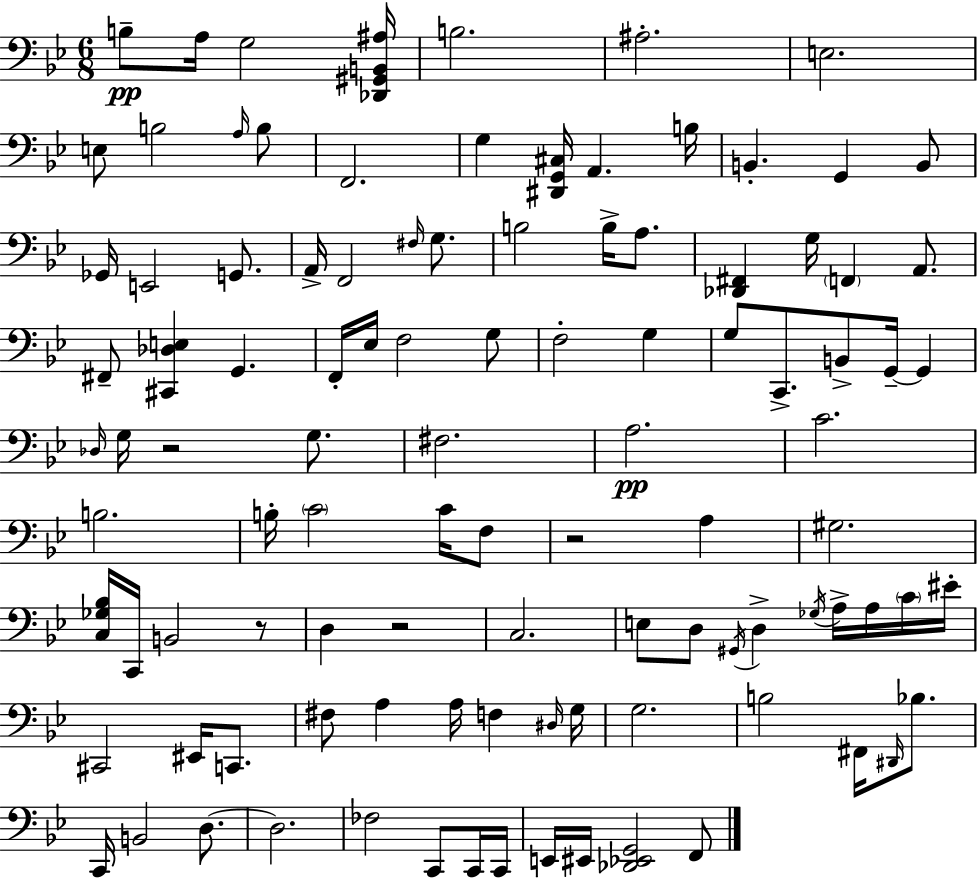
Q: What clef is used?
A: bass